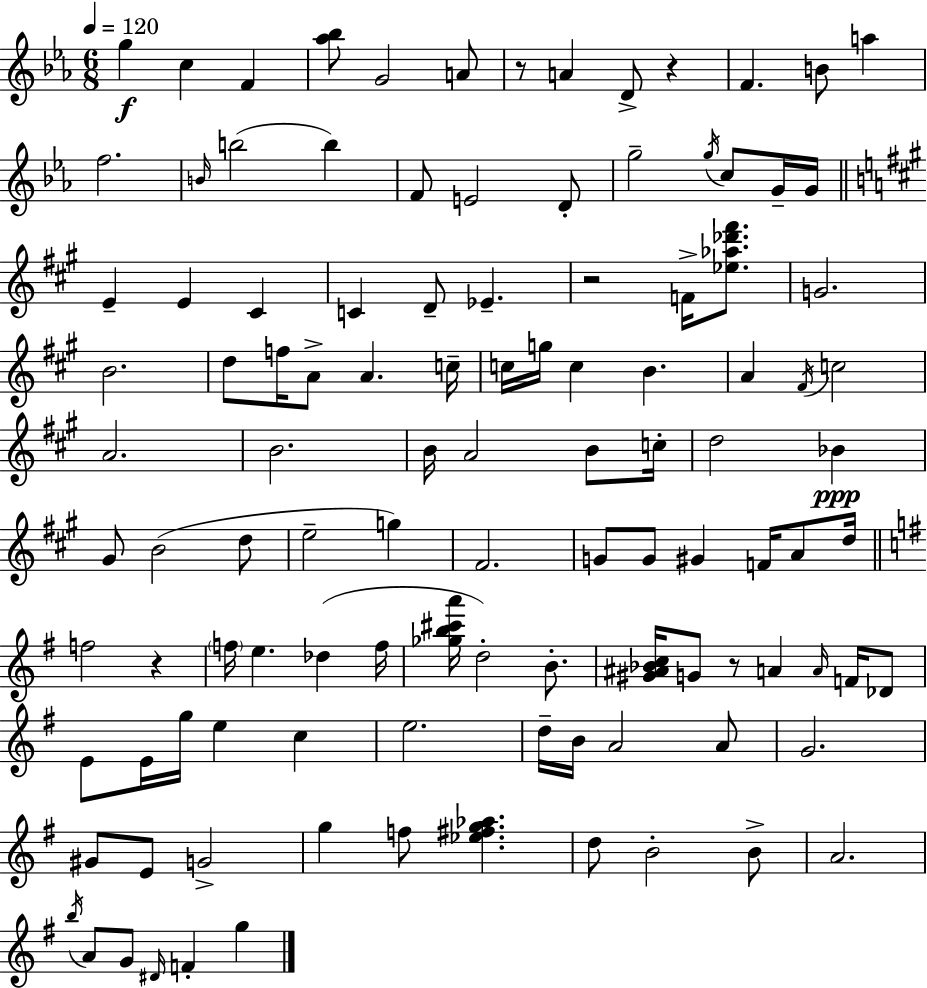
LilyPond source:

{
  \clef treble
  \numericTimeSignature
  \time 6/8
  \key ees \major
  \tempo 4 = 120
  g''4\f c''4 f'4 | <aes'' bes''>8 g'2 a'8 | r8 a'4 d'8-> r4 | f'4. b'8 a''4 | \break f''2. | \grace { b'16 }( b''2 b''4) | f'8 e'2 d'8-. | g''2-- \acciaccatura { g''16 } c''8 g'16-- g'16 | \break \bar "||" \break \key a \major e'4-- e'4 cis'4 | c'4 d'8-- ees'4.-- | r2 f'16-> <ees'' aes'' des''' fis'''>8. | g'2. | \break b'2. | d''8 f''16 a'8-> a'4. c''16-- | c''16 g''16 c''4 b'4. | a'4 \acciaccatura { fis'16 } c''2 | \break a'2. | b'2. | b'16 a'2 b'8 c''16-. | d''2 bes'4\ppp | \break gis'8 b'2( d''8 | e''2-- g''4) | fis'2. | g'8 g'8 gis'4 f'16 a'8 d''16 | \break \bar "||" \break \key e \minor f''2 r4 | \parenthesize f''16 e''4. des''4( f''16 | <ges'' b'' cis''' a'''>16 d''2-.) b'8.-. | <gis' ais' bes' c''>16 g'8 r8 a'4 \grace { a'16 } f'16 des'8 | \break e'8 e'16 g''16 e''4 c''4 | e''2. | d''16-- b'16 a'2 a'8 | g'2. | \break gis'8 e'8 g'2-> | g''4 f''8 <ees'' fis'' g'' aes''>4. | d''8 b'2-. b'8-> | a'2. | \break \acciaccatura { b''16 } a'8 g'8 \grace { dis'16 } f'4-. g''4 | \bar "|."
}